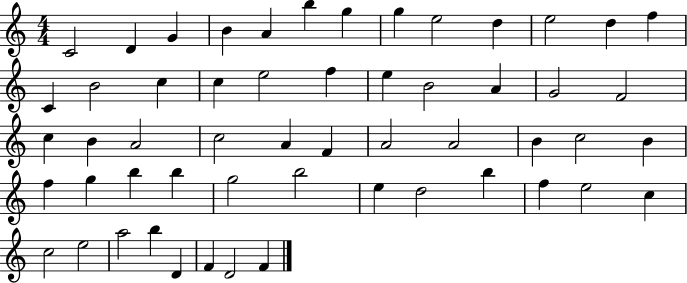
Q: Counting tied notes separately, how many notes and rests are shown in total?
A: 55